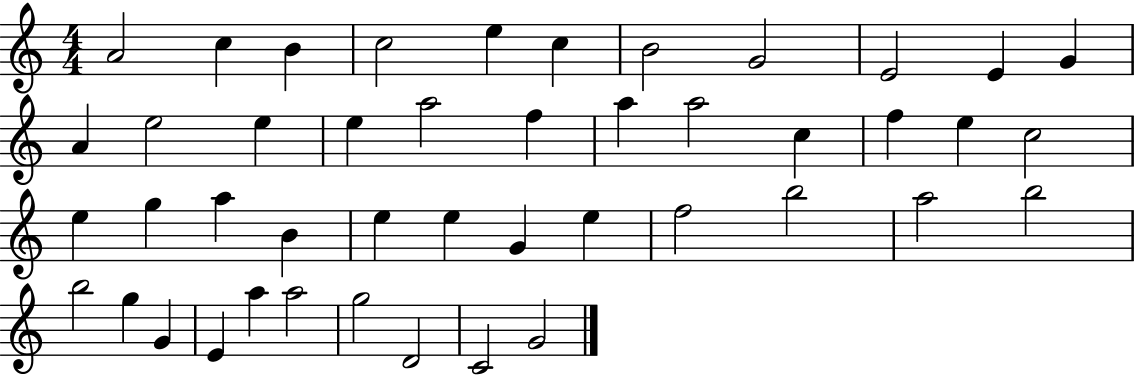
X:1
T:
M:4/4
L:1/8
K:C
A4 c2 B2 | c4 e2 c2 | B4 G4 | E4 E2 G2 |
A2 e4 e2 | e2 a4 f2 | a2 a4 c2 | f2 e2 c4 |
e2 g2 a2 B2 | e2 e2 G2 e2 | f4 b4 | a4 b4 |
b4 g2 G2 | E2 a2 a4 | g4 D4 | C4 G4 |]